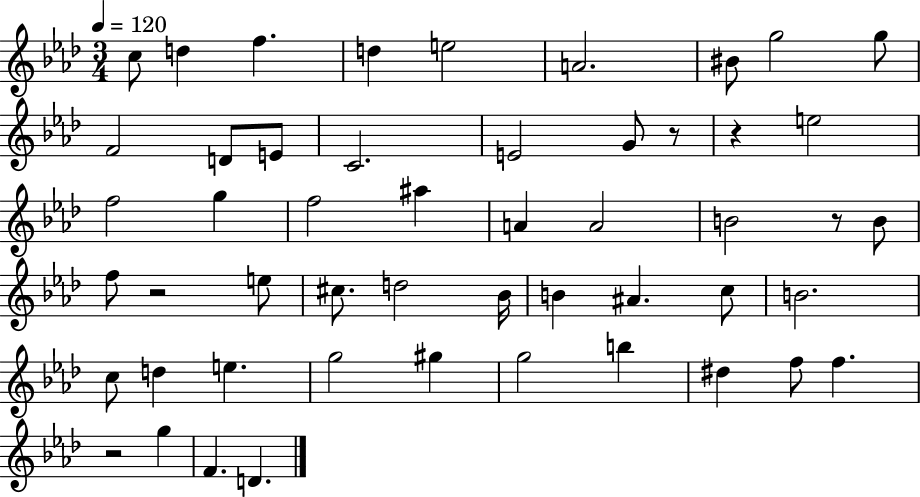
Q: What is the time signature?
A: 3/4